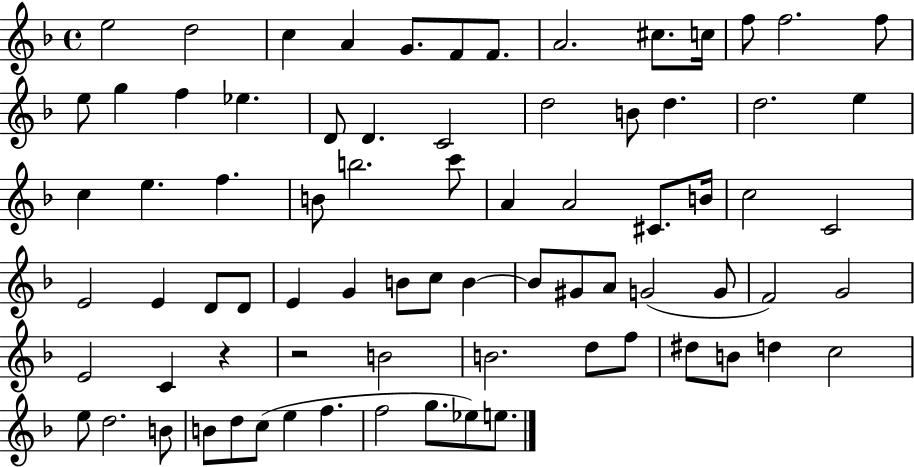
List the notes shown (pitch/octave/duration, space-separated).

E5/h D5/h C5/q A4/q G4/e. F4/e F4/e. A4/h. C#5/e. C5/s F5/e F5/h. F5/e E5/e G5/q F5/q Eb5/q. D4/e D4/q. C4/h D5/h B4/e D5/q. D5/h. E5/q C5/q E5/q. F5/q. B4/e B5/h. C6/e A4/q A4/h C#4/e. B4/s C5/h C4/h E4/h E4/q D4/e D4/e E4/q G4/q B4/e C5/e B4/q B4/e G#4/e A4/e G4/h G4/e F4/h G4/h E4/h C4/q R/q R/h B4/h B4/h. D5/e F5/e D#5/e B4/e D5/q C5/h E5/e D5/h. B4/e B4/e D5/e C5/e E5/q F5/q. F5/h G5/e. Eb5/e E5/e.